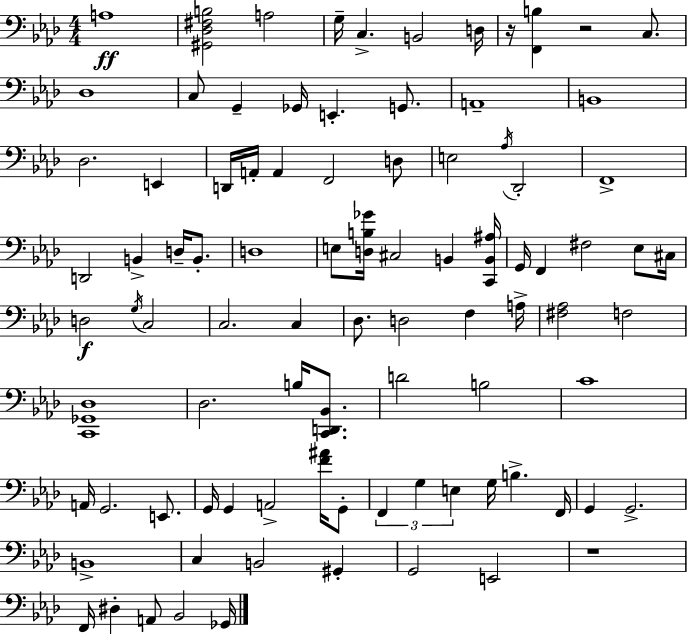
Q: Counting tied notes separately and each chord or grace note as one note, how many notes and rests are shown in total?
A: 91